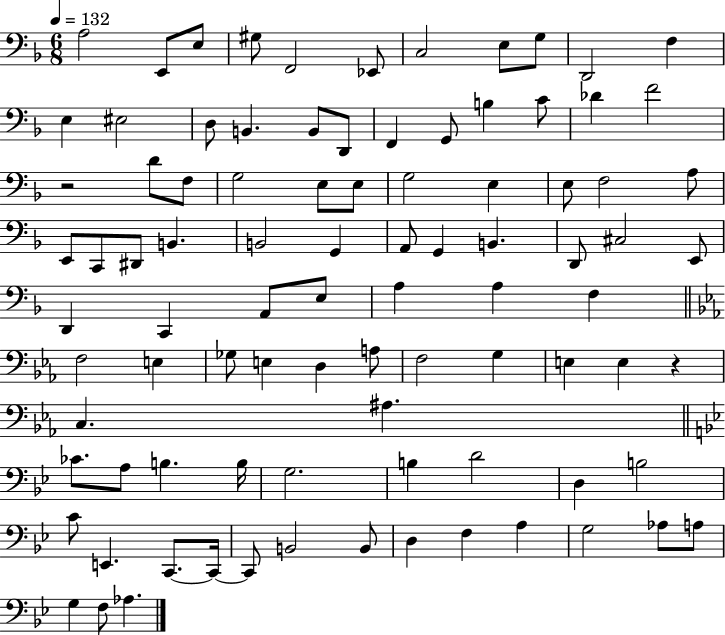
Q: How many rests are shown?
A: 2